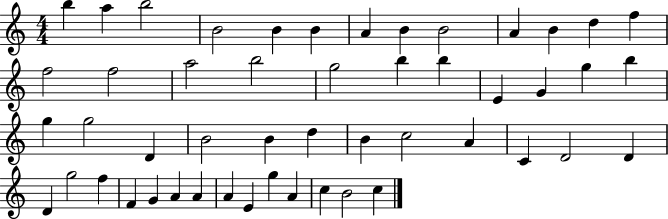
B5/q A5/q B5/h B4/h B4/q B4/q A4/q B4/q B4/h A4/q B4/q D5/q F5/q F5/h F5/h A5/h B5/h G5/h B5/q B5/q E4/q G4/q G5/q B5/q G5/q G5/h D4/q B4/h B4/q D5/q B4/q C5/h A4/q C4/q D4/h D4/q D4/q G5/h F5/q F4/q G4/q A4/q A4/q A4/q E4/q G5/q A4/q C5/q B4/h C5/q